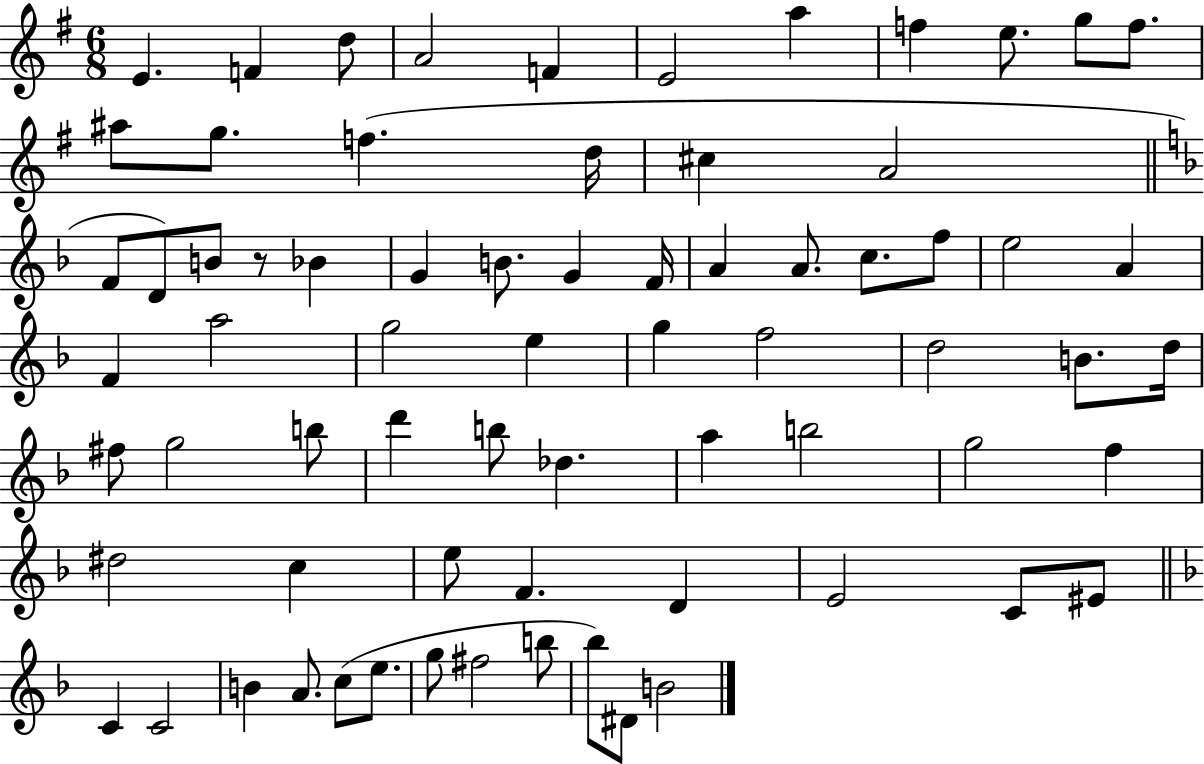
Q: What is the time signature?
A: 6/8